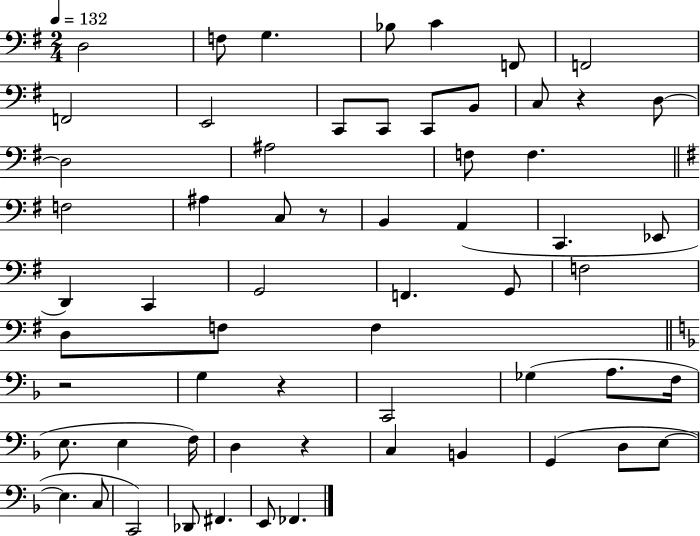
D3/h F3/e G3/q. Bb3/e C4/q F2/e F2/h F2/h E2/h C2/e C2/e C2/e B2/e C3/e R/q D3/e D3/h A#3/h F3/e F3/q. F3/h A#3/q C3/e R/e B2/q A2/q C2/q. Eb2/e D2/q C2/q G2/h F2/q. G2/e F3/h D3/e F3/e F3/q R/h G3/q R/q C2/h Gb3/q A3/e. F3/s E3/e. E3/q F3/s D3/q R/q C3/q B2/q G2/q D3/e E3/e E3/q. C3/e C2/h Db2/e F#2/q. E2/e Fb2/q.